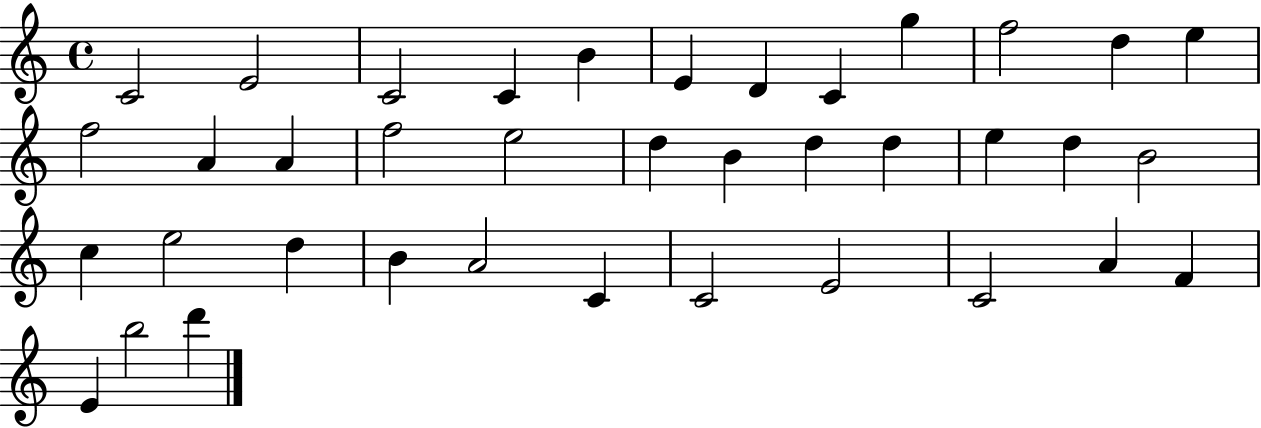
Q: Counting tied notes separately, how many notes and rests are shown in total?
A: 38